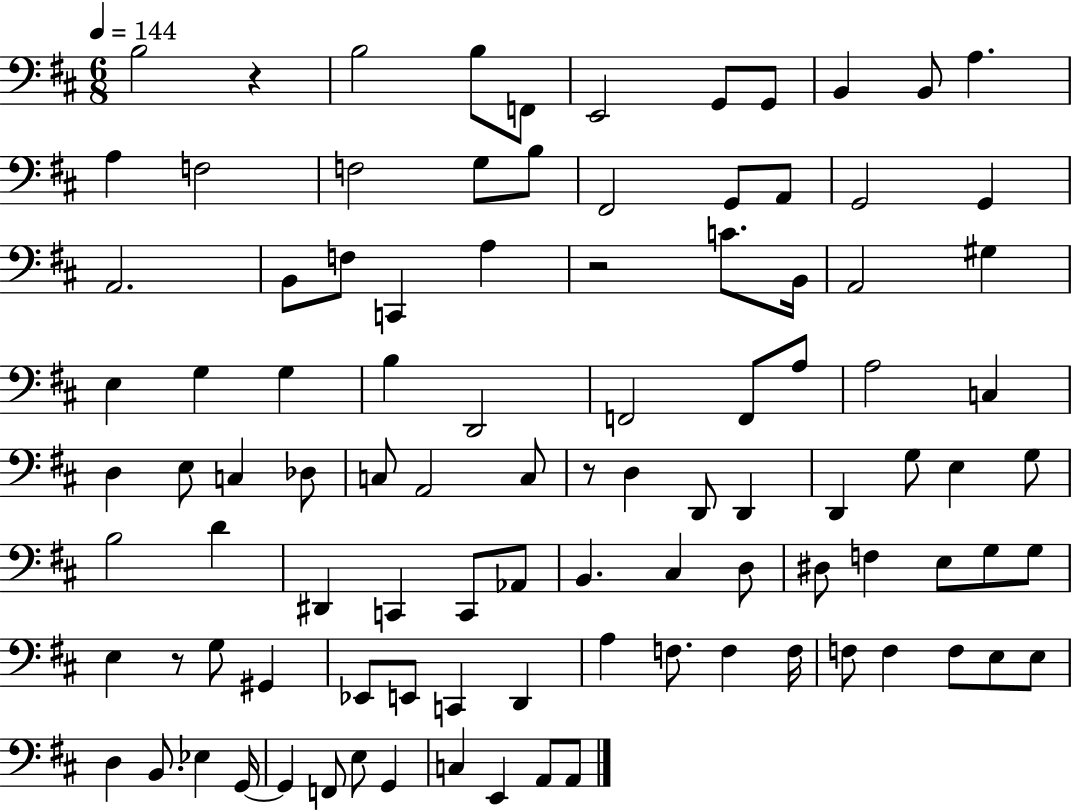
{
  \clef bass
  \numericTimeSignature
  \time 6/8
  \key d \major
  \tempo 4 = 144
  b2 r4 | b2 b8 f,8 | e,2 g,8 g,8 | b,4 b,8 a4. | \break a4 f2 | f2 g8 b8 | fis,2 g,8 a,8 | g,2 g,4 | \break a,2. | b,8 f8 c,4 a4 | r2 c'8. b,16 | a,2 gis4 | \break e4 g4 g4 | b4 d,2 | f,2 f,8 a8 | a2 c4 | \break d4 e8 c4 des8 | c8 a,2 c8 | r8 d4 d,8 d,4 | d,4 g8 e4 g8 | \break b2 d'4 | dis,4 c,4 c,8 aes,8 | b,4. cis4 d8 | dis8 f4 e8 g8 g8 | \break e4 r8 g8 gis,4 | ees,8 e,8 c,4 d,4 | a4 f8. f4 f16 | f8 f4 f8 e8 e8 | \break d4 b,8. ees4 g,16~ | g,4 f,8 e8 g,4 | c4 e,4 a,8 a,8 | \bar "|."
}